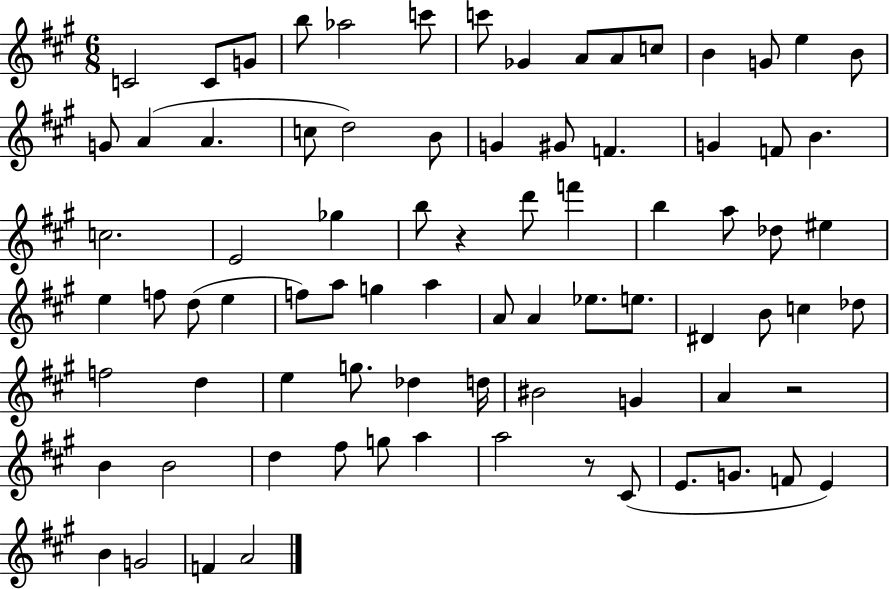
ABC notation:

X:1
T:
M:6/8
L:1/8
K:A
=C4 =C =G | b _a4 =c' | =c' _G2 A A =c | B2 =G e2 B |
=G (A2 A3 | =c d4) B | =G2 ^G =F3 | =G2 =F B3 |
=c6 | E4 _g2 | b z2 d' =f'2 | b2 a _d ^e2 |
e2 =f (d e2 | =f) a =g2 a2 | A A2 _e3/2 =e3/2 | ^D2 B =c2 _d |
=f4 d2 | e2 =g3/2 _d2 =d/2 | ^B4 =G2 | A2 z4 |
B2 B4 | d2 f =g a2 | a4 z (C | E3/2 =G3/2 =F E2) |
B2 =G4 | =F2 A4 |]